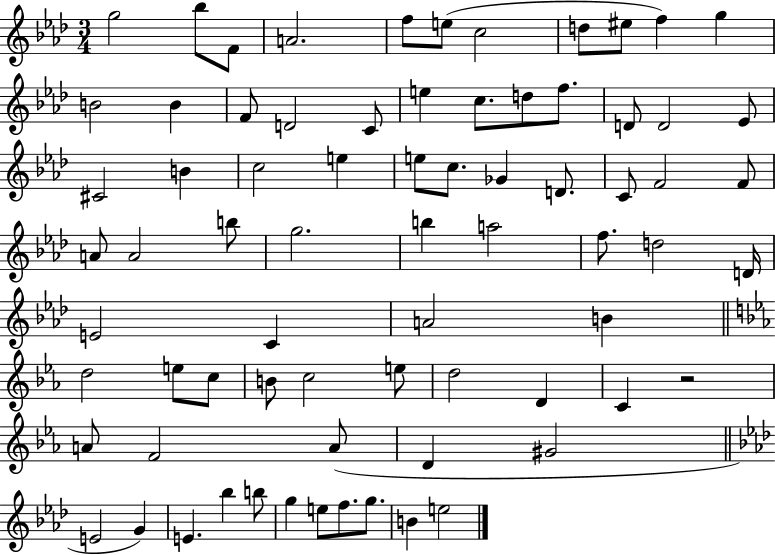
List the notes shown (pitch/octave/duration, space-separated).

G5/h Bb5/e F4/e A4/h. F5/e E5/e C5/h D5/e E#5/e F5/q G5/q B4/h B4/q F4/e D4/h C4/e E5/q C5/e. D5/e F5/e. D4/e D4/h Eb4/e C#4/h B4/q C5/h E5/q E5/e C5/e. Gb4/q D4/e. C4/e F4/h F4/e A4/e A4/h B5/e G5/h. B5/q A5/h F5/e. D5/h D4/s E4/h C4/q A4/h B4/q D5/h E5/e C5/e B4/e C5/h E5/e D5/h D4/q C4/q R/h A4/e F4/h A4/e D4/q G#4/h E4/h G4/q E4/q. Bb5/q B5/e G5/q E5/e F5/e. G5/e. B4/q E5/h